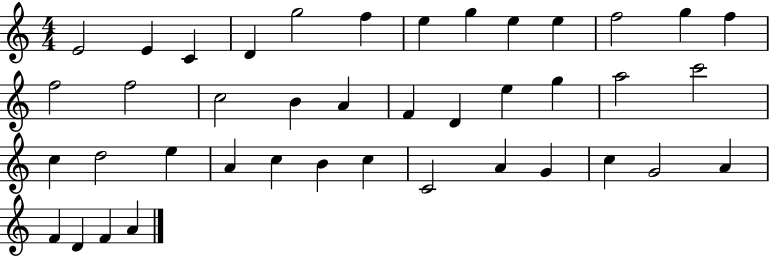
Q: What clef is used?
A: treble